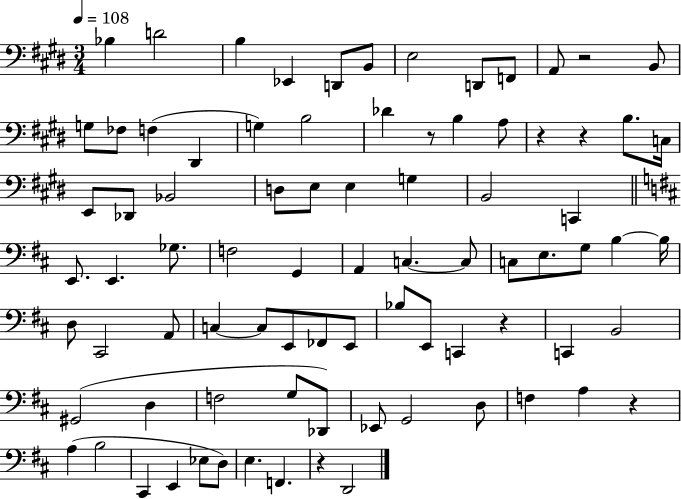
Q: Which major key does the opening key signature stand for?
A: E major